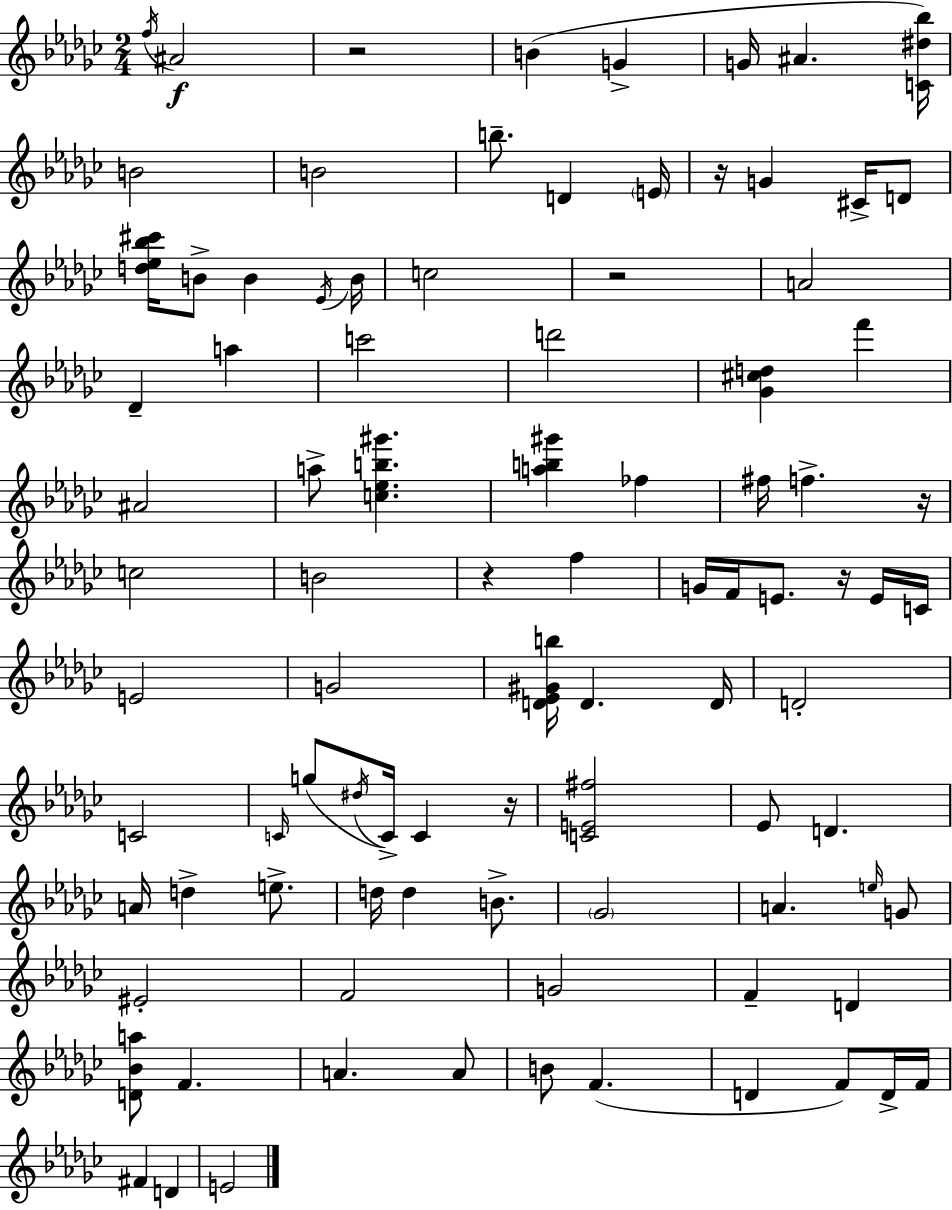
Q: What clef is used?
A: treble